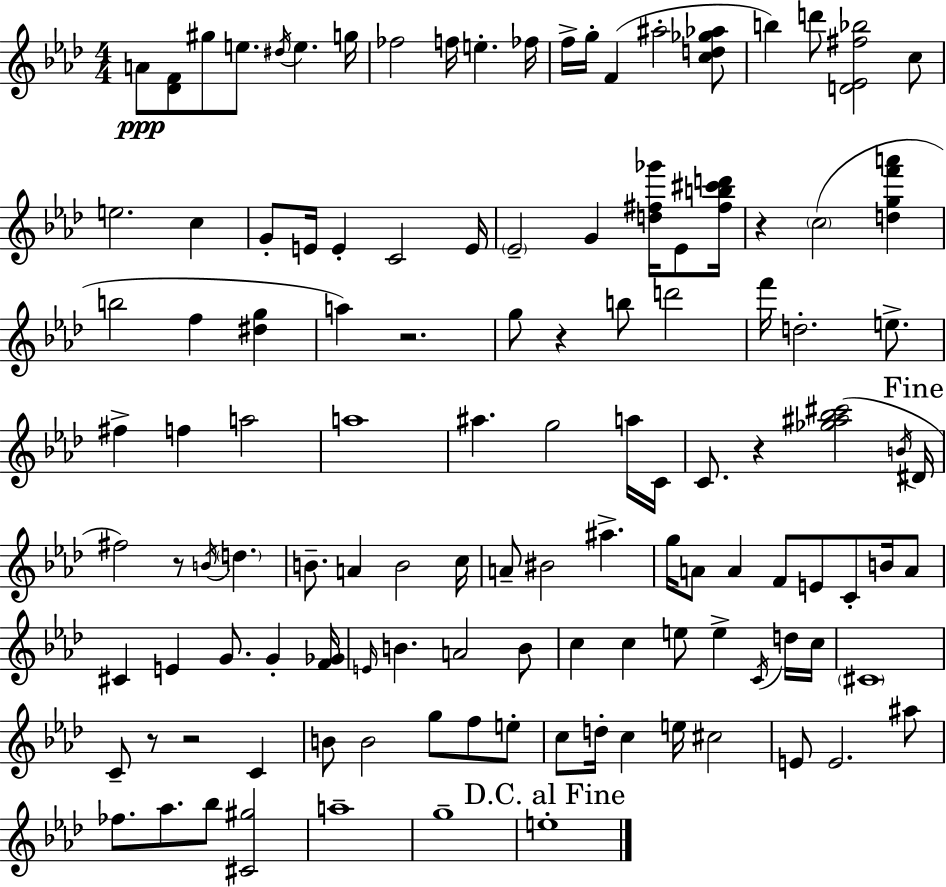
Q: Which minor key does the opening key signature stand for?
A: F minor